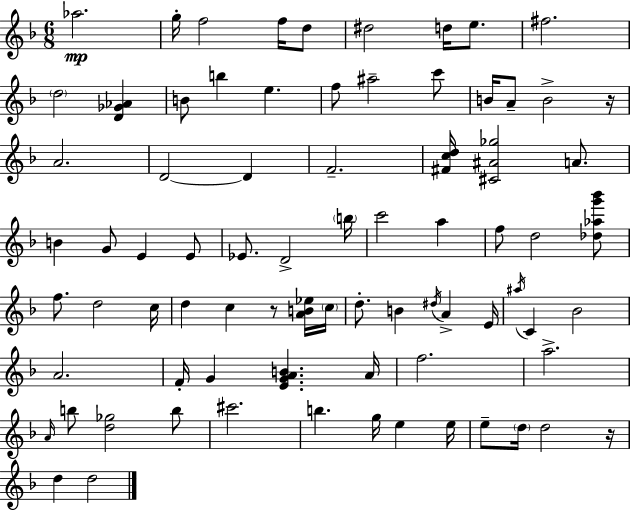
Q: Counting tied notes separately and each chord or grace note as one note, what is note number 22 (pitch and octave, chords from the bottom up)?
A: D4